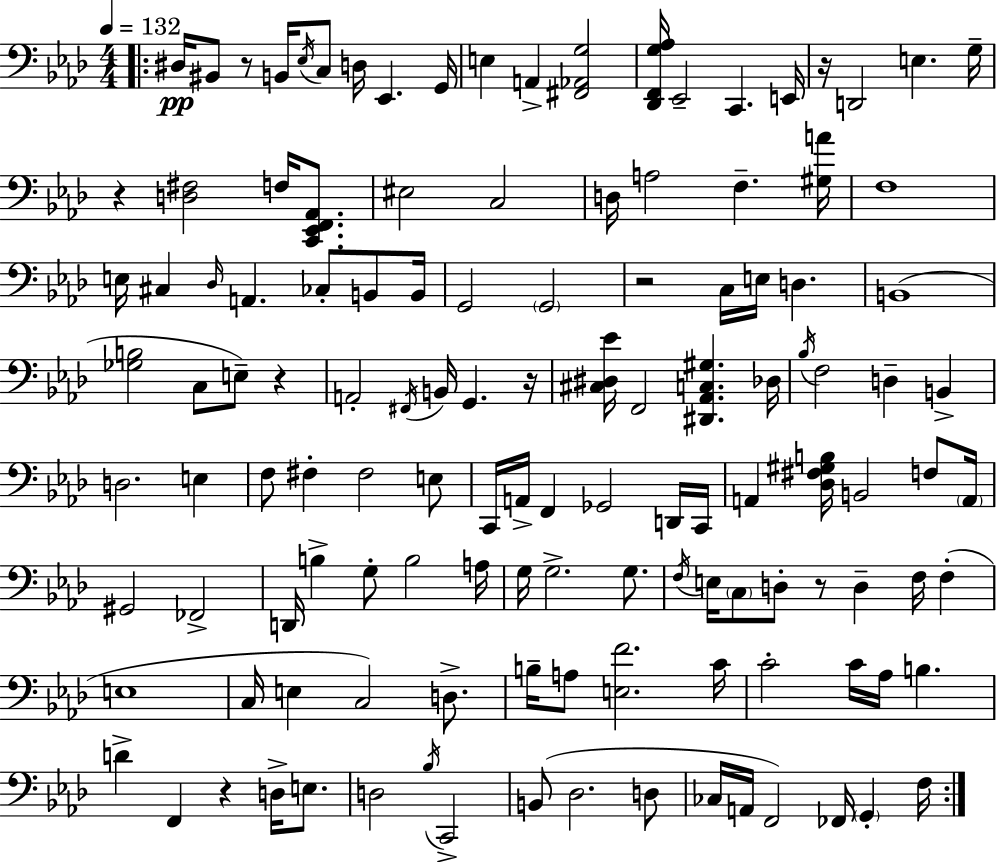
X:1
T:
M:4/4
L:1/8
Q:1/4=132
K:Ab clef=bass
|: !pp!^D,/2 ^B,, z =B,,/2 {/E,/2} C, =D,/2 E,,3 G,,/2 | =E,2 !accent!=A,,2 [^F,,_A,,G,]4 | [D,,F,,G,A,]/2 !tenuto!E,,4 C,,3 =E,,/2 | z/2 =D,,4 =E,3 !tenuto!G,/2 |
z2 [=D,^F,]4 =F,/2 [C,,E,,=F,,A,,]3/2 | ^E,4 C,4 | =D,/2 =A,4 !tenuto!F,3 [^G,=A]/2 | F,8 |
=E,/2 ^C,2 {D,/2} =A,,3 ._C, =B,, =B,,/2 | G,,4 G,,4 | z4 C,/2 =E,/2 =D,3 | (=B,,8 |
[_G,=B,]4 C, !tenuto!=E,) z2 | .=A,,4 {/^F,,/2} =B,,/2 G,,3 z/2 | [^C,^D,E]/2 F,,4 [^D,,A,,=C,^G,]3 _D,/2 | {/B,/2} F,4 !tenuto!=D,2 !accent!=B,,2 |
=D,6 =E,2 | F, .^F,2 ^F,4 =E, | C,,/2 !accent!=A,,/2 F,,2 _G,,4 =D,,/2 C,,/2 | =A,,2 [D,^F,^G,=B,]/2 =B,,4 =F, =A,,/2 |
^G,,4 !accent!_F,,4 | =D,,/2 !accent!=B,2 .G, =B,4 =A,/2 | G,/2 !accent!G,6 G,3/2 | {/F,/2} =E,/2 C, .=D, z !tenuto!=D,2 F,/2 (.F,2 |
=E,8 | C,/2 =E,2 C,4) !accent!=D,3/2 | !tenuto!=B,/2 =A, [=E,F]6 C/2 | .C4 C/2 A,/2 =B,3 |
!accent!=D2 F,,2 z2 !accent!=D,/2 =E,3/2 | =D,4 {/B,/2} !accent!C,,4 | (=B,, D,6 =D, | _C,/2 =A,,/2 F,,4) _F,,/2 .G,,2 =F,/2 :|